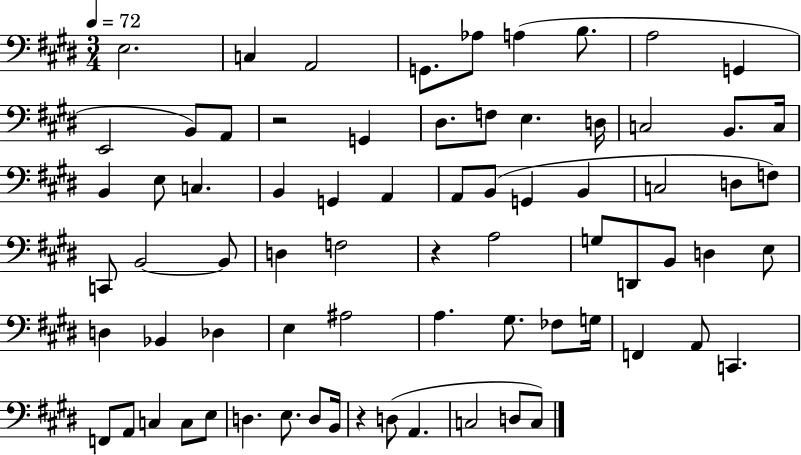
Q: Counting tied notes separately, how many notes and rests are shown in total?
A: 73